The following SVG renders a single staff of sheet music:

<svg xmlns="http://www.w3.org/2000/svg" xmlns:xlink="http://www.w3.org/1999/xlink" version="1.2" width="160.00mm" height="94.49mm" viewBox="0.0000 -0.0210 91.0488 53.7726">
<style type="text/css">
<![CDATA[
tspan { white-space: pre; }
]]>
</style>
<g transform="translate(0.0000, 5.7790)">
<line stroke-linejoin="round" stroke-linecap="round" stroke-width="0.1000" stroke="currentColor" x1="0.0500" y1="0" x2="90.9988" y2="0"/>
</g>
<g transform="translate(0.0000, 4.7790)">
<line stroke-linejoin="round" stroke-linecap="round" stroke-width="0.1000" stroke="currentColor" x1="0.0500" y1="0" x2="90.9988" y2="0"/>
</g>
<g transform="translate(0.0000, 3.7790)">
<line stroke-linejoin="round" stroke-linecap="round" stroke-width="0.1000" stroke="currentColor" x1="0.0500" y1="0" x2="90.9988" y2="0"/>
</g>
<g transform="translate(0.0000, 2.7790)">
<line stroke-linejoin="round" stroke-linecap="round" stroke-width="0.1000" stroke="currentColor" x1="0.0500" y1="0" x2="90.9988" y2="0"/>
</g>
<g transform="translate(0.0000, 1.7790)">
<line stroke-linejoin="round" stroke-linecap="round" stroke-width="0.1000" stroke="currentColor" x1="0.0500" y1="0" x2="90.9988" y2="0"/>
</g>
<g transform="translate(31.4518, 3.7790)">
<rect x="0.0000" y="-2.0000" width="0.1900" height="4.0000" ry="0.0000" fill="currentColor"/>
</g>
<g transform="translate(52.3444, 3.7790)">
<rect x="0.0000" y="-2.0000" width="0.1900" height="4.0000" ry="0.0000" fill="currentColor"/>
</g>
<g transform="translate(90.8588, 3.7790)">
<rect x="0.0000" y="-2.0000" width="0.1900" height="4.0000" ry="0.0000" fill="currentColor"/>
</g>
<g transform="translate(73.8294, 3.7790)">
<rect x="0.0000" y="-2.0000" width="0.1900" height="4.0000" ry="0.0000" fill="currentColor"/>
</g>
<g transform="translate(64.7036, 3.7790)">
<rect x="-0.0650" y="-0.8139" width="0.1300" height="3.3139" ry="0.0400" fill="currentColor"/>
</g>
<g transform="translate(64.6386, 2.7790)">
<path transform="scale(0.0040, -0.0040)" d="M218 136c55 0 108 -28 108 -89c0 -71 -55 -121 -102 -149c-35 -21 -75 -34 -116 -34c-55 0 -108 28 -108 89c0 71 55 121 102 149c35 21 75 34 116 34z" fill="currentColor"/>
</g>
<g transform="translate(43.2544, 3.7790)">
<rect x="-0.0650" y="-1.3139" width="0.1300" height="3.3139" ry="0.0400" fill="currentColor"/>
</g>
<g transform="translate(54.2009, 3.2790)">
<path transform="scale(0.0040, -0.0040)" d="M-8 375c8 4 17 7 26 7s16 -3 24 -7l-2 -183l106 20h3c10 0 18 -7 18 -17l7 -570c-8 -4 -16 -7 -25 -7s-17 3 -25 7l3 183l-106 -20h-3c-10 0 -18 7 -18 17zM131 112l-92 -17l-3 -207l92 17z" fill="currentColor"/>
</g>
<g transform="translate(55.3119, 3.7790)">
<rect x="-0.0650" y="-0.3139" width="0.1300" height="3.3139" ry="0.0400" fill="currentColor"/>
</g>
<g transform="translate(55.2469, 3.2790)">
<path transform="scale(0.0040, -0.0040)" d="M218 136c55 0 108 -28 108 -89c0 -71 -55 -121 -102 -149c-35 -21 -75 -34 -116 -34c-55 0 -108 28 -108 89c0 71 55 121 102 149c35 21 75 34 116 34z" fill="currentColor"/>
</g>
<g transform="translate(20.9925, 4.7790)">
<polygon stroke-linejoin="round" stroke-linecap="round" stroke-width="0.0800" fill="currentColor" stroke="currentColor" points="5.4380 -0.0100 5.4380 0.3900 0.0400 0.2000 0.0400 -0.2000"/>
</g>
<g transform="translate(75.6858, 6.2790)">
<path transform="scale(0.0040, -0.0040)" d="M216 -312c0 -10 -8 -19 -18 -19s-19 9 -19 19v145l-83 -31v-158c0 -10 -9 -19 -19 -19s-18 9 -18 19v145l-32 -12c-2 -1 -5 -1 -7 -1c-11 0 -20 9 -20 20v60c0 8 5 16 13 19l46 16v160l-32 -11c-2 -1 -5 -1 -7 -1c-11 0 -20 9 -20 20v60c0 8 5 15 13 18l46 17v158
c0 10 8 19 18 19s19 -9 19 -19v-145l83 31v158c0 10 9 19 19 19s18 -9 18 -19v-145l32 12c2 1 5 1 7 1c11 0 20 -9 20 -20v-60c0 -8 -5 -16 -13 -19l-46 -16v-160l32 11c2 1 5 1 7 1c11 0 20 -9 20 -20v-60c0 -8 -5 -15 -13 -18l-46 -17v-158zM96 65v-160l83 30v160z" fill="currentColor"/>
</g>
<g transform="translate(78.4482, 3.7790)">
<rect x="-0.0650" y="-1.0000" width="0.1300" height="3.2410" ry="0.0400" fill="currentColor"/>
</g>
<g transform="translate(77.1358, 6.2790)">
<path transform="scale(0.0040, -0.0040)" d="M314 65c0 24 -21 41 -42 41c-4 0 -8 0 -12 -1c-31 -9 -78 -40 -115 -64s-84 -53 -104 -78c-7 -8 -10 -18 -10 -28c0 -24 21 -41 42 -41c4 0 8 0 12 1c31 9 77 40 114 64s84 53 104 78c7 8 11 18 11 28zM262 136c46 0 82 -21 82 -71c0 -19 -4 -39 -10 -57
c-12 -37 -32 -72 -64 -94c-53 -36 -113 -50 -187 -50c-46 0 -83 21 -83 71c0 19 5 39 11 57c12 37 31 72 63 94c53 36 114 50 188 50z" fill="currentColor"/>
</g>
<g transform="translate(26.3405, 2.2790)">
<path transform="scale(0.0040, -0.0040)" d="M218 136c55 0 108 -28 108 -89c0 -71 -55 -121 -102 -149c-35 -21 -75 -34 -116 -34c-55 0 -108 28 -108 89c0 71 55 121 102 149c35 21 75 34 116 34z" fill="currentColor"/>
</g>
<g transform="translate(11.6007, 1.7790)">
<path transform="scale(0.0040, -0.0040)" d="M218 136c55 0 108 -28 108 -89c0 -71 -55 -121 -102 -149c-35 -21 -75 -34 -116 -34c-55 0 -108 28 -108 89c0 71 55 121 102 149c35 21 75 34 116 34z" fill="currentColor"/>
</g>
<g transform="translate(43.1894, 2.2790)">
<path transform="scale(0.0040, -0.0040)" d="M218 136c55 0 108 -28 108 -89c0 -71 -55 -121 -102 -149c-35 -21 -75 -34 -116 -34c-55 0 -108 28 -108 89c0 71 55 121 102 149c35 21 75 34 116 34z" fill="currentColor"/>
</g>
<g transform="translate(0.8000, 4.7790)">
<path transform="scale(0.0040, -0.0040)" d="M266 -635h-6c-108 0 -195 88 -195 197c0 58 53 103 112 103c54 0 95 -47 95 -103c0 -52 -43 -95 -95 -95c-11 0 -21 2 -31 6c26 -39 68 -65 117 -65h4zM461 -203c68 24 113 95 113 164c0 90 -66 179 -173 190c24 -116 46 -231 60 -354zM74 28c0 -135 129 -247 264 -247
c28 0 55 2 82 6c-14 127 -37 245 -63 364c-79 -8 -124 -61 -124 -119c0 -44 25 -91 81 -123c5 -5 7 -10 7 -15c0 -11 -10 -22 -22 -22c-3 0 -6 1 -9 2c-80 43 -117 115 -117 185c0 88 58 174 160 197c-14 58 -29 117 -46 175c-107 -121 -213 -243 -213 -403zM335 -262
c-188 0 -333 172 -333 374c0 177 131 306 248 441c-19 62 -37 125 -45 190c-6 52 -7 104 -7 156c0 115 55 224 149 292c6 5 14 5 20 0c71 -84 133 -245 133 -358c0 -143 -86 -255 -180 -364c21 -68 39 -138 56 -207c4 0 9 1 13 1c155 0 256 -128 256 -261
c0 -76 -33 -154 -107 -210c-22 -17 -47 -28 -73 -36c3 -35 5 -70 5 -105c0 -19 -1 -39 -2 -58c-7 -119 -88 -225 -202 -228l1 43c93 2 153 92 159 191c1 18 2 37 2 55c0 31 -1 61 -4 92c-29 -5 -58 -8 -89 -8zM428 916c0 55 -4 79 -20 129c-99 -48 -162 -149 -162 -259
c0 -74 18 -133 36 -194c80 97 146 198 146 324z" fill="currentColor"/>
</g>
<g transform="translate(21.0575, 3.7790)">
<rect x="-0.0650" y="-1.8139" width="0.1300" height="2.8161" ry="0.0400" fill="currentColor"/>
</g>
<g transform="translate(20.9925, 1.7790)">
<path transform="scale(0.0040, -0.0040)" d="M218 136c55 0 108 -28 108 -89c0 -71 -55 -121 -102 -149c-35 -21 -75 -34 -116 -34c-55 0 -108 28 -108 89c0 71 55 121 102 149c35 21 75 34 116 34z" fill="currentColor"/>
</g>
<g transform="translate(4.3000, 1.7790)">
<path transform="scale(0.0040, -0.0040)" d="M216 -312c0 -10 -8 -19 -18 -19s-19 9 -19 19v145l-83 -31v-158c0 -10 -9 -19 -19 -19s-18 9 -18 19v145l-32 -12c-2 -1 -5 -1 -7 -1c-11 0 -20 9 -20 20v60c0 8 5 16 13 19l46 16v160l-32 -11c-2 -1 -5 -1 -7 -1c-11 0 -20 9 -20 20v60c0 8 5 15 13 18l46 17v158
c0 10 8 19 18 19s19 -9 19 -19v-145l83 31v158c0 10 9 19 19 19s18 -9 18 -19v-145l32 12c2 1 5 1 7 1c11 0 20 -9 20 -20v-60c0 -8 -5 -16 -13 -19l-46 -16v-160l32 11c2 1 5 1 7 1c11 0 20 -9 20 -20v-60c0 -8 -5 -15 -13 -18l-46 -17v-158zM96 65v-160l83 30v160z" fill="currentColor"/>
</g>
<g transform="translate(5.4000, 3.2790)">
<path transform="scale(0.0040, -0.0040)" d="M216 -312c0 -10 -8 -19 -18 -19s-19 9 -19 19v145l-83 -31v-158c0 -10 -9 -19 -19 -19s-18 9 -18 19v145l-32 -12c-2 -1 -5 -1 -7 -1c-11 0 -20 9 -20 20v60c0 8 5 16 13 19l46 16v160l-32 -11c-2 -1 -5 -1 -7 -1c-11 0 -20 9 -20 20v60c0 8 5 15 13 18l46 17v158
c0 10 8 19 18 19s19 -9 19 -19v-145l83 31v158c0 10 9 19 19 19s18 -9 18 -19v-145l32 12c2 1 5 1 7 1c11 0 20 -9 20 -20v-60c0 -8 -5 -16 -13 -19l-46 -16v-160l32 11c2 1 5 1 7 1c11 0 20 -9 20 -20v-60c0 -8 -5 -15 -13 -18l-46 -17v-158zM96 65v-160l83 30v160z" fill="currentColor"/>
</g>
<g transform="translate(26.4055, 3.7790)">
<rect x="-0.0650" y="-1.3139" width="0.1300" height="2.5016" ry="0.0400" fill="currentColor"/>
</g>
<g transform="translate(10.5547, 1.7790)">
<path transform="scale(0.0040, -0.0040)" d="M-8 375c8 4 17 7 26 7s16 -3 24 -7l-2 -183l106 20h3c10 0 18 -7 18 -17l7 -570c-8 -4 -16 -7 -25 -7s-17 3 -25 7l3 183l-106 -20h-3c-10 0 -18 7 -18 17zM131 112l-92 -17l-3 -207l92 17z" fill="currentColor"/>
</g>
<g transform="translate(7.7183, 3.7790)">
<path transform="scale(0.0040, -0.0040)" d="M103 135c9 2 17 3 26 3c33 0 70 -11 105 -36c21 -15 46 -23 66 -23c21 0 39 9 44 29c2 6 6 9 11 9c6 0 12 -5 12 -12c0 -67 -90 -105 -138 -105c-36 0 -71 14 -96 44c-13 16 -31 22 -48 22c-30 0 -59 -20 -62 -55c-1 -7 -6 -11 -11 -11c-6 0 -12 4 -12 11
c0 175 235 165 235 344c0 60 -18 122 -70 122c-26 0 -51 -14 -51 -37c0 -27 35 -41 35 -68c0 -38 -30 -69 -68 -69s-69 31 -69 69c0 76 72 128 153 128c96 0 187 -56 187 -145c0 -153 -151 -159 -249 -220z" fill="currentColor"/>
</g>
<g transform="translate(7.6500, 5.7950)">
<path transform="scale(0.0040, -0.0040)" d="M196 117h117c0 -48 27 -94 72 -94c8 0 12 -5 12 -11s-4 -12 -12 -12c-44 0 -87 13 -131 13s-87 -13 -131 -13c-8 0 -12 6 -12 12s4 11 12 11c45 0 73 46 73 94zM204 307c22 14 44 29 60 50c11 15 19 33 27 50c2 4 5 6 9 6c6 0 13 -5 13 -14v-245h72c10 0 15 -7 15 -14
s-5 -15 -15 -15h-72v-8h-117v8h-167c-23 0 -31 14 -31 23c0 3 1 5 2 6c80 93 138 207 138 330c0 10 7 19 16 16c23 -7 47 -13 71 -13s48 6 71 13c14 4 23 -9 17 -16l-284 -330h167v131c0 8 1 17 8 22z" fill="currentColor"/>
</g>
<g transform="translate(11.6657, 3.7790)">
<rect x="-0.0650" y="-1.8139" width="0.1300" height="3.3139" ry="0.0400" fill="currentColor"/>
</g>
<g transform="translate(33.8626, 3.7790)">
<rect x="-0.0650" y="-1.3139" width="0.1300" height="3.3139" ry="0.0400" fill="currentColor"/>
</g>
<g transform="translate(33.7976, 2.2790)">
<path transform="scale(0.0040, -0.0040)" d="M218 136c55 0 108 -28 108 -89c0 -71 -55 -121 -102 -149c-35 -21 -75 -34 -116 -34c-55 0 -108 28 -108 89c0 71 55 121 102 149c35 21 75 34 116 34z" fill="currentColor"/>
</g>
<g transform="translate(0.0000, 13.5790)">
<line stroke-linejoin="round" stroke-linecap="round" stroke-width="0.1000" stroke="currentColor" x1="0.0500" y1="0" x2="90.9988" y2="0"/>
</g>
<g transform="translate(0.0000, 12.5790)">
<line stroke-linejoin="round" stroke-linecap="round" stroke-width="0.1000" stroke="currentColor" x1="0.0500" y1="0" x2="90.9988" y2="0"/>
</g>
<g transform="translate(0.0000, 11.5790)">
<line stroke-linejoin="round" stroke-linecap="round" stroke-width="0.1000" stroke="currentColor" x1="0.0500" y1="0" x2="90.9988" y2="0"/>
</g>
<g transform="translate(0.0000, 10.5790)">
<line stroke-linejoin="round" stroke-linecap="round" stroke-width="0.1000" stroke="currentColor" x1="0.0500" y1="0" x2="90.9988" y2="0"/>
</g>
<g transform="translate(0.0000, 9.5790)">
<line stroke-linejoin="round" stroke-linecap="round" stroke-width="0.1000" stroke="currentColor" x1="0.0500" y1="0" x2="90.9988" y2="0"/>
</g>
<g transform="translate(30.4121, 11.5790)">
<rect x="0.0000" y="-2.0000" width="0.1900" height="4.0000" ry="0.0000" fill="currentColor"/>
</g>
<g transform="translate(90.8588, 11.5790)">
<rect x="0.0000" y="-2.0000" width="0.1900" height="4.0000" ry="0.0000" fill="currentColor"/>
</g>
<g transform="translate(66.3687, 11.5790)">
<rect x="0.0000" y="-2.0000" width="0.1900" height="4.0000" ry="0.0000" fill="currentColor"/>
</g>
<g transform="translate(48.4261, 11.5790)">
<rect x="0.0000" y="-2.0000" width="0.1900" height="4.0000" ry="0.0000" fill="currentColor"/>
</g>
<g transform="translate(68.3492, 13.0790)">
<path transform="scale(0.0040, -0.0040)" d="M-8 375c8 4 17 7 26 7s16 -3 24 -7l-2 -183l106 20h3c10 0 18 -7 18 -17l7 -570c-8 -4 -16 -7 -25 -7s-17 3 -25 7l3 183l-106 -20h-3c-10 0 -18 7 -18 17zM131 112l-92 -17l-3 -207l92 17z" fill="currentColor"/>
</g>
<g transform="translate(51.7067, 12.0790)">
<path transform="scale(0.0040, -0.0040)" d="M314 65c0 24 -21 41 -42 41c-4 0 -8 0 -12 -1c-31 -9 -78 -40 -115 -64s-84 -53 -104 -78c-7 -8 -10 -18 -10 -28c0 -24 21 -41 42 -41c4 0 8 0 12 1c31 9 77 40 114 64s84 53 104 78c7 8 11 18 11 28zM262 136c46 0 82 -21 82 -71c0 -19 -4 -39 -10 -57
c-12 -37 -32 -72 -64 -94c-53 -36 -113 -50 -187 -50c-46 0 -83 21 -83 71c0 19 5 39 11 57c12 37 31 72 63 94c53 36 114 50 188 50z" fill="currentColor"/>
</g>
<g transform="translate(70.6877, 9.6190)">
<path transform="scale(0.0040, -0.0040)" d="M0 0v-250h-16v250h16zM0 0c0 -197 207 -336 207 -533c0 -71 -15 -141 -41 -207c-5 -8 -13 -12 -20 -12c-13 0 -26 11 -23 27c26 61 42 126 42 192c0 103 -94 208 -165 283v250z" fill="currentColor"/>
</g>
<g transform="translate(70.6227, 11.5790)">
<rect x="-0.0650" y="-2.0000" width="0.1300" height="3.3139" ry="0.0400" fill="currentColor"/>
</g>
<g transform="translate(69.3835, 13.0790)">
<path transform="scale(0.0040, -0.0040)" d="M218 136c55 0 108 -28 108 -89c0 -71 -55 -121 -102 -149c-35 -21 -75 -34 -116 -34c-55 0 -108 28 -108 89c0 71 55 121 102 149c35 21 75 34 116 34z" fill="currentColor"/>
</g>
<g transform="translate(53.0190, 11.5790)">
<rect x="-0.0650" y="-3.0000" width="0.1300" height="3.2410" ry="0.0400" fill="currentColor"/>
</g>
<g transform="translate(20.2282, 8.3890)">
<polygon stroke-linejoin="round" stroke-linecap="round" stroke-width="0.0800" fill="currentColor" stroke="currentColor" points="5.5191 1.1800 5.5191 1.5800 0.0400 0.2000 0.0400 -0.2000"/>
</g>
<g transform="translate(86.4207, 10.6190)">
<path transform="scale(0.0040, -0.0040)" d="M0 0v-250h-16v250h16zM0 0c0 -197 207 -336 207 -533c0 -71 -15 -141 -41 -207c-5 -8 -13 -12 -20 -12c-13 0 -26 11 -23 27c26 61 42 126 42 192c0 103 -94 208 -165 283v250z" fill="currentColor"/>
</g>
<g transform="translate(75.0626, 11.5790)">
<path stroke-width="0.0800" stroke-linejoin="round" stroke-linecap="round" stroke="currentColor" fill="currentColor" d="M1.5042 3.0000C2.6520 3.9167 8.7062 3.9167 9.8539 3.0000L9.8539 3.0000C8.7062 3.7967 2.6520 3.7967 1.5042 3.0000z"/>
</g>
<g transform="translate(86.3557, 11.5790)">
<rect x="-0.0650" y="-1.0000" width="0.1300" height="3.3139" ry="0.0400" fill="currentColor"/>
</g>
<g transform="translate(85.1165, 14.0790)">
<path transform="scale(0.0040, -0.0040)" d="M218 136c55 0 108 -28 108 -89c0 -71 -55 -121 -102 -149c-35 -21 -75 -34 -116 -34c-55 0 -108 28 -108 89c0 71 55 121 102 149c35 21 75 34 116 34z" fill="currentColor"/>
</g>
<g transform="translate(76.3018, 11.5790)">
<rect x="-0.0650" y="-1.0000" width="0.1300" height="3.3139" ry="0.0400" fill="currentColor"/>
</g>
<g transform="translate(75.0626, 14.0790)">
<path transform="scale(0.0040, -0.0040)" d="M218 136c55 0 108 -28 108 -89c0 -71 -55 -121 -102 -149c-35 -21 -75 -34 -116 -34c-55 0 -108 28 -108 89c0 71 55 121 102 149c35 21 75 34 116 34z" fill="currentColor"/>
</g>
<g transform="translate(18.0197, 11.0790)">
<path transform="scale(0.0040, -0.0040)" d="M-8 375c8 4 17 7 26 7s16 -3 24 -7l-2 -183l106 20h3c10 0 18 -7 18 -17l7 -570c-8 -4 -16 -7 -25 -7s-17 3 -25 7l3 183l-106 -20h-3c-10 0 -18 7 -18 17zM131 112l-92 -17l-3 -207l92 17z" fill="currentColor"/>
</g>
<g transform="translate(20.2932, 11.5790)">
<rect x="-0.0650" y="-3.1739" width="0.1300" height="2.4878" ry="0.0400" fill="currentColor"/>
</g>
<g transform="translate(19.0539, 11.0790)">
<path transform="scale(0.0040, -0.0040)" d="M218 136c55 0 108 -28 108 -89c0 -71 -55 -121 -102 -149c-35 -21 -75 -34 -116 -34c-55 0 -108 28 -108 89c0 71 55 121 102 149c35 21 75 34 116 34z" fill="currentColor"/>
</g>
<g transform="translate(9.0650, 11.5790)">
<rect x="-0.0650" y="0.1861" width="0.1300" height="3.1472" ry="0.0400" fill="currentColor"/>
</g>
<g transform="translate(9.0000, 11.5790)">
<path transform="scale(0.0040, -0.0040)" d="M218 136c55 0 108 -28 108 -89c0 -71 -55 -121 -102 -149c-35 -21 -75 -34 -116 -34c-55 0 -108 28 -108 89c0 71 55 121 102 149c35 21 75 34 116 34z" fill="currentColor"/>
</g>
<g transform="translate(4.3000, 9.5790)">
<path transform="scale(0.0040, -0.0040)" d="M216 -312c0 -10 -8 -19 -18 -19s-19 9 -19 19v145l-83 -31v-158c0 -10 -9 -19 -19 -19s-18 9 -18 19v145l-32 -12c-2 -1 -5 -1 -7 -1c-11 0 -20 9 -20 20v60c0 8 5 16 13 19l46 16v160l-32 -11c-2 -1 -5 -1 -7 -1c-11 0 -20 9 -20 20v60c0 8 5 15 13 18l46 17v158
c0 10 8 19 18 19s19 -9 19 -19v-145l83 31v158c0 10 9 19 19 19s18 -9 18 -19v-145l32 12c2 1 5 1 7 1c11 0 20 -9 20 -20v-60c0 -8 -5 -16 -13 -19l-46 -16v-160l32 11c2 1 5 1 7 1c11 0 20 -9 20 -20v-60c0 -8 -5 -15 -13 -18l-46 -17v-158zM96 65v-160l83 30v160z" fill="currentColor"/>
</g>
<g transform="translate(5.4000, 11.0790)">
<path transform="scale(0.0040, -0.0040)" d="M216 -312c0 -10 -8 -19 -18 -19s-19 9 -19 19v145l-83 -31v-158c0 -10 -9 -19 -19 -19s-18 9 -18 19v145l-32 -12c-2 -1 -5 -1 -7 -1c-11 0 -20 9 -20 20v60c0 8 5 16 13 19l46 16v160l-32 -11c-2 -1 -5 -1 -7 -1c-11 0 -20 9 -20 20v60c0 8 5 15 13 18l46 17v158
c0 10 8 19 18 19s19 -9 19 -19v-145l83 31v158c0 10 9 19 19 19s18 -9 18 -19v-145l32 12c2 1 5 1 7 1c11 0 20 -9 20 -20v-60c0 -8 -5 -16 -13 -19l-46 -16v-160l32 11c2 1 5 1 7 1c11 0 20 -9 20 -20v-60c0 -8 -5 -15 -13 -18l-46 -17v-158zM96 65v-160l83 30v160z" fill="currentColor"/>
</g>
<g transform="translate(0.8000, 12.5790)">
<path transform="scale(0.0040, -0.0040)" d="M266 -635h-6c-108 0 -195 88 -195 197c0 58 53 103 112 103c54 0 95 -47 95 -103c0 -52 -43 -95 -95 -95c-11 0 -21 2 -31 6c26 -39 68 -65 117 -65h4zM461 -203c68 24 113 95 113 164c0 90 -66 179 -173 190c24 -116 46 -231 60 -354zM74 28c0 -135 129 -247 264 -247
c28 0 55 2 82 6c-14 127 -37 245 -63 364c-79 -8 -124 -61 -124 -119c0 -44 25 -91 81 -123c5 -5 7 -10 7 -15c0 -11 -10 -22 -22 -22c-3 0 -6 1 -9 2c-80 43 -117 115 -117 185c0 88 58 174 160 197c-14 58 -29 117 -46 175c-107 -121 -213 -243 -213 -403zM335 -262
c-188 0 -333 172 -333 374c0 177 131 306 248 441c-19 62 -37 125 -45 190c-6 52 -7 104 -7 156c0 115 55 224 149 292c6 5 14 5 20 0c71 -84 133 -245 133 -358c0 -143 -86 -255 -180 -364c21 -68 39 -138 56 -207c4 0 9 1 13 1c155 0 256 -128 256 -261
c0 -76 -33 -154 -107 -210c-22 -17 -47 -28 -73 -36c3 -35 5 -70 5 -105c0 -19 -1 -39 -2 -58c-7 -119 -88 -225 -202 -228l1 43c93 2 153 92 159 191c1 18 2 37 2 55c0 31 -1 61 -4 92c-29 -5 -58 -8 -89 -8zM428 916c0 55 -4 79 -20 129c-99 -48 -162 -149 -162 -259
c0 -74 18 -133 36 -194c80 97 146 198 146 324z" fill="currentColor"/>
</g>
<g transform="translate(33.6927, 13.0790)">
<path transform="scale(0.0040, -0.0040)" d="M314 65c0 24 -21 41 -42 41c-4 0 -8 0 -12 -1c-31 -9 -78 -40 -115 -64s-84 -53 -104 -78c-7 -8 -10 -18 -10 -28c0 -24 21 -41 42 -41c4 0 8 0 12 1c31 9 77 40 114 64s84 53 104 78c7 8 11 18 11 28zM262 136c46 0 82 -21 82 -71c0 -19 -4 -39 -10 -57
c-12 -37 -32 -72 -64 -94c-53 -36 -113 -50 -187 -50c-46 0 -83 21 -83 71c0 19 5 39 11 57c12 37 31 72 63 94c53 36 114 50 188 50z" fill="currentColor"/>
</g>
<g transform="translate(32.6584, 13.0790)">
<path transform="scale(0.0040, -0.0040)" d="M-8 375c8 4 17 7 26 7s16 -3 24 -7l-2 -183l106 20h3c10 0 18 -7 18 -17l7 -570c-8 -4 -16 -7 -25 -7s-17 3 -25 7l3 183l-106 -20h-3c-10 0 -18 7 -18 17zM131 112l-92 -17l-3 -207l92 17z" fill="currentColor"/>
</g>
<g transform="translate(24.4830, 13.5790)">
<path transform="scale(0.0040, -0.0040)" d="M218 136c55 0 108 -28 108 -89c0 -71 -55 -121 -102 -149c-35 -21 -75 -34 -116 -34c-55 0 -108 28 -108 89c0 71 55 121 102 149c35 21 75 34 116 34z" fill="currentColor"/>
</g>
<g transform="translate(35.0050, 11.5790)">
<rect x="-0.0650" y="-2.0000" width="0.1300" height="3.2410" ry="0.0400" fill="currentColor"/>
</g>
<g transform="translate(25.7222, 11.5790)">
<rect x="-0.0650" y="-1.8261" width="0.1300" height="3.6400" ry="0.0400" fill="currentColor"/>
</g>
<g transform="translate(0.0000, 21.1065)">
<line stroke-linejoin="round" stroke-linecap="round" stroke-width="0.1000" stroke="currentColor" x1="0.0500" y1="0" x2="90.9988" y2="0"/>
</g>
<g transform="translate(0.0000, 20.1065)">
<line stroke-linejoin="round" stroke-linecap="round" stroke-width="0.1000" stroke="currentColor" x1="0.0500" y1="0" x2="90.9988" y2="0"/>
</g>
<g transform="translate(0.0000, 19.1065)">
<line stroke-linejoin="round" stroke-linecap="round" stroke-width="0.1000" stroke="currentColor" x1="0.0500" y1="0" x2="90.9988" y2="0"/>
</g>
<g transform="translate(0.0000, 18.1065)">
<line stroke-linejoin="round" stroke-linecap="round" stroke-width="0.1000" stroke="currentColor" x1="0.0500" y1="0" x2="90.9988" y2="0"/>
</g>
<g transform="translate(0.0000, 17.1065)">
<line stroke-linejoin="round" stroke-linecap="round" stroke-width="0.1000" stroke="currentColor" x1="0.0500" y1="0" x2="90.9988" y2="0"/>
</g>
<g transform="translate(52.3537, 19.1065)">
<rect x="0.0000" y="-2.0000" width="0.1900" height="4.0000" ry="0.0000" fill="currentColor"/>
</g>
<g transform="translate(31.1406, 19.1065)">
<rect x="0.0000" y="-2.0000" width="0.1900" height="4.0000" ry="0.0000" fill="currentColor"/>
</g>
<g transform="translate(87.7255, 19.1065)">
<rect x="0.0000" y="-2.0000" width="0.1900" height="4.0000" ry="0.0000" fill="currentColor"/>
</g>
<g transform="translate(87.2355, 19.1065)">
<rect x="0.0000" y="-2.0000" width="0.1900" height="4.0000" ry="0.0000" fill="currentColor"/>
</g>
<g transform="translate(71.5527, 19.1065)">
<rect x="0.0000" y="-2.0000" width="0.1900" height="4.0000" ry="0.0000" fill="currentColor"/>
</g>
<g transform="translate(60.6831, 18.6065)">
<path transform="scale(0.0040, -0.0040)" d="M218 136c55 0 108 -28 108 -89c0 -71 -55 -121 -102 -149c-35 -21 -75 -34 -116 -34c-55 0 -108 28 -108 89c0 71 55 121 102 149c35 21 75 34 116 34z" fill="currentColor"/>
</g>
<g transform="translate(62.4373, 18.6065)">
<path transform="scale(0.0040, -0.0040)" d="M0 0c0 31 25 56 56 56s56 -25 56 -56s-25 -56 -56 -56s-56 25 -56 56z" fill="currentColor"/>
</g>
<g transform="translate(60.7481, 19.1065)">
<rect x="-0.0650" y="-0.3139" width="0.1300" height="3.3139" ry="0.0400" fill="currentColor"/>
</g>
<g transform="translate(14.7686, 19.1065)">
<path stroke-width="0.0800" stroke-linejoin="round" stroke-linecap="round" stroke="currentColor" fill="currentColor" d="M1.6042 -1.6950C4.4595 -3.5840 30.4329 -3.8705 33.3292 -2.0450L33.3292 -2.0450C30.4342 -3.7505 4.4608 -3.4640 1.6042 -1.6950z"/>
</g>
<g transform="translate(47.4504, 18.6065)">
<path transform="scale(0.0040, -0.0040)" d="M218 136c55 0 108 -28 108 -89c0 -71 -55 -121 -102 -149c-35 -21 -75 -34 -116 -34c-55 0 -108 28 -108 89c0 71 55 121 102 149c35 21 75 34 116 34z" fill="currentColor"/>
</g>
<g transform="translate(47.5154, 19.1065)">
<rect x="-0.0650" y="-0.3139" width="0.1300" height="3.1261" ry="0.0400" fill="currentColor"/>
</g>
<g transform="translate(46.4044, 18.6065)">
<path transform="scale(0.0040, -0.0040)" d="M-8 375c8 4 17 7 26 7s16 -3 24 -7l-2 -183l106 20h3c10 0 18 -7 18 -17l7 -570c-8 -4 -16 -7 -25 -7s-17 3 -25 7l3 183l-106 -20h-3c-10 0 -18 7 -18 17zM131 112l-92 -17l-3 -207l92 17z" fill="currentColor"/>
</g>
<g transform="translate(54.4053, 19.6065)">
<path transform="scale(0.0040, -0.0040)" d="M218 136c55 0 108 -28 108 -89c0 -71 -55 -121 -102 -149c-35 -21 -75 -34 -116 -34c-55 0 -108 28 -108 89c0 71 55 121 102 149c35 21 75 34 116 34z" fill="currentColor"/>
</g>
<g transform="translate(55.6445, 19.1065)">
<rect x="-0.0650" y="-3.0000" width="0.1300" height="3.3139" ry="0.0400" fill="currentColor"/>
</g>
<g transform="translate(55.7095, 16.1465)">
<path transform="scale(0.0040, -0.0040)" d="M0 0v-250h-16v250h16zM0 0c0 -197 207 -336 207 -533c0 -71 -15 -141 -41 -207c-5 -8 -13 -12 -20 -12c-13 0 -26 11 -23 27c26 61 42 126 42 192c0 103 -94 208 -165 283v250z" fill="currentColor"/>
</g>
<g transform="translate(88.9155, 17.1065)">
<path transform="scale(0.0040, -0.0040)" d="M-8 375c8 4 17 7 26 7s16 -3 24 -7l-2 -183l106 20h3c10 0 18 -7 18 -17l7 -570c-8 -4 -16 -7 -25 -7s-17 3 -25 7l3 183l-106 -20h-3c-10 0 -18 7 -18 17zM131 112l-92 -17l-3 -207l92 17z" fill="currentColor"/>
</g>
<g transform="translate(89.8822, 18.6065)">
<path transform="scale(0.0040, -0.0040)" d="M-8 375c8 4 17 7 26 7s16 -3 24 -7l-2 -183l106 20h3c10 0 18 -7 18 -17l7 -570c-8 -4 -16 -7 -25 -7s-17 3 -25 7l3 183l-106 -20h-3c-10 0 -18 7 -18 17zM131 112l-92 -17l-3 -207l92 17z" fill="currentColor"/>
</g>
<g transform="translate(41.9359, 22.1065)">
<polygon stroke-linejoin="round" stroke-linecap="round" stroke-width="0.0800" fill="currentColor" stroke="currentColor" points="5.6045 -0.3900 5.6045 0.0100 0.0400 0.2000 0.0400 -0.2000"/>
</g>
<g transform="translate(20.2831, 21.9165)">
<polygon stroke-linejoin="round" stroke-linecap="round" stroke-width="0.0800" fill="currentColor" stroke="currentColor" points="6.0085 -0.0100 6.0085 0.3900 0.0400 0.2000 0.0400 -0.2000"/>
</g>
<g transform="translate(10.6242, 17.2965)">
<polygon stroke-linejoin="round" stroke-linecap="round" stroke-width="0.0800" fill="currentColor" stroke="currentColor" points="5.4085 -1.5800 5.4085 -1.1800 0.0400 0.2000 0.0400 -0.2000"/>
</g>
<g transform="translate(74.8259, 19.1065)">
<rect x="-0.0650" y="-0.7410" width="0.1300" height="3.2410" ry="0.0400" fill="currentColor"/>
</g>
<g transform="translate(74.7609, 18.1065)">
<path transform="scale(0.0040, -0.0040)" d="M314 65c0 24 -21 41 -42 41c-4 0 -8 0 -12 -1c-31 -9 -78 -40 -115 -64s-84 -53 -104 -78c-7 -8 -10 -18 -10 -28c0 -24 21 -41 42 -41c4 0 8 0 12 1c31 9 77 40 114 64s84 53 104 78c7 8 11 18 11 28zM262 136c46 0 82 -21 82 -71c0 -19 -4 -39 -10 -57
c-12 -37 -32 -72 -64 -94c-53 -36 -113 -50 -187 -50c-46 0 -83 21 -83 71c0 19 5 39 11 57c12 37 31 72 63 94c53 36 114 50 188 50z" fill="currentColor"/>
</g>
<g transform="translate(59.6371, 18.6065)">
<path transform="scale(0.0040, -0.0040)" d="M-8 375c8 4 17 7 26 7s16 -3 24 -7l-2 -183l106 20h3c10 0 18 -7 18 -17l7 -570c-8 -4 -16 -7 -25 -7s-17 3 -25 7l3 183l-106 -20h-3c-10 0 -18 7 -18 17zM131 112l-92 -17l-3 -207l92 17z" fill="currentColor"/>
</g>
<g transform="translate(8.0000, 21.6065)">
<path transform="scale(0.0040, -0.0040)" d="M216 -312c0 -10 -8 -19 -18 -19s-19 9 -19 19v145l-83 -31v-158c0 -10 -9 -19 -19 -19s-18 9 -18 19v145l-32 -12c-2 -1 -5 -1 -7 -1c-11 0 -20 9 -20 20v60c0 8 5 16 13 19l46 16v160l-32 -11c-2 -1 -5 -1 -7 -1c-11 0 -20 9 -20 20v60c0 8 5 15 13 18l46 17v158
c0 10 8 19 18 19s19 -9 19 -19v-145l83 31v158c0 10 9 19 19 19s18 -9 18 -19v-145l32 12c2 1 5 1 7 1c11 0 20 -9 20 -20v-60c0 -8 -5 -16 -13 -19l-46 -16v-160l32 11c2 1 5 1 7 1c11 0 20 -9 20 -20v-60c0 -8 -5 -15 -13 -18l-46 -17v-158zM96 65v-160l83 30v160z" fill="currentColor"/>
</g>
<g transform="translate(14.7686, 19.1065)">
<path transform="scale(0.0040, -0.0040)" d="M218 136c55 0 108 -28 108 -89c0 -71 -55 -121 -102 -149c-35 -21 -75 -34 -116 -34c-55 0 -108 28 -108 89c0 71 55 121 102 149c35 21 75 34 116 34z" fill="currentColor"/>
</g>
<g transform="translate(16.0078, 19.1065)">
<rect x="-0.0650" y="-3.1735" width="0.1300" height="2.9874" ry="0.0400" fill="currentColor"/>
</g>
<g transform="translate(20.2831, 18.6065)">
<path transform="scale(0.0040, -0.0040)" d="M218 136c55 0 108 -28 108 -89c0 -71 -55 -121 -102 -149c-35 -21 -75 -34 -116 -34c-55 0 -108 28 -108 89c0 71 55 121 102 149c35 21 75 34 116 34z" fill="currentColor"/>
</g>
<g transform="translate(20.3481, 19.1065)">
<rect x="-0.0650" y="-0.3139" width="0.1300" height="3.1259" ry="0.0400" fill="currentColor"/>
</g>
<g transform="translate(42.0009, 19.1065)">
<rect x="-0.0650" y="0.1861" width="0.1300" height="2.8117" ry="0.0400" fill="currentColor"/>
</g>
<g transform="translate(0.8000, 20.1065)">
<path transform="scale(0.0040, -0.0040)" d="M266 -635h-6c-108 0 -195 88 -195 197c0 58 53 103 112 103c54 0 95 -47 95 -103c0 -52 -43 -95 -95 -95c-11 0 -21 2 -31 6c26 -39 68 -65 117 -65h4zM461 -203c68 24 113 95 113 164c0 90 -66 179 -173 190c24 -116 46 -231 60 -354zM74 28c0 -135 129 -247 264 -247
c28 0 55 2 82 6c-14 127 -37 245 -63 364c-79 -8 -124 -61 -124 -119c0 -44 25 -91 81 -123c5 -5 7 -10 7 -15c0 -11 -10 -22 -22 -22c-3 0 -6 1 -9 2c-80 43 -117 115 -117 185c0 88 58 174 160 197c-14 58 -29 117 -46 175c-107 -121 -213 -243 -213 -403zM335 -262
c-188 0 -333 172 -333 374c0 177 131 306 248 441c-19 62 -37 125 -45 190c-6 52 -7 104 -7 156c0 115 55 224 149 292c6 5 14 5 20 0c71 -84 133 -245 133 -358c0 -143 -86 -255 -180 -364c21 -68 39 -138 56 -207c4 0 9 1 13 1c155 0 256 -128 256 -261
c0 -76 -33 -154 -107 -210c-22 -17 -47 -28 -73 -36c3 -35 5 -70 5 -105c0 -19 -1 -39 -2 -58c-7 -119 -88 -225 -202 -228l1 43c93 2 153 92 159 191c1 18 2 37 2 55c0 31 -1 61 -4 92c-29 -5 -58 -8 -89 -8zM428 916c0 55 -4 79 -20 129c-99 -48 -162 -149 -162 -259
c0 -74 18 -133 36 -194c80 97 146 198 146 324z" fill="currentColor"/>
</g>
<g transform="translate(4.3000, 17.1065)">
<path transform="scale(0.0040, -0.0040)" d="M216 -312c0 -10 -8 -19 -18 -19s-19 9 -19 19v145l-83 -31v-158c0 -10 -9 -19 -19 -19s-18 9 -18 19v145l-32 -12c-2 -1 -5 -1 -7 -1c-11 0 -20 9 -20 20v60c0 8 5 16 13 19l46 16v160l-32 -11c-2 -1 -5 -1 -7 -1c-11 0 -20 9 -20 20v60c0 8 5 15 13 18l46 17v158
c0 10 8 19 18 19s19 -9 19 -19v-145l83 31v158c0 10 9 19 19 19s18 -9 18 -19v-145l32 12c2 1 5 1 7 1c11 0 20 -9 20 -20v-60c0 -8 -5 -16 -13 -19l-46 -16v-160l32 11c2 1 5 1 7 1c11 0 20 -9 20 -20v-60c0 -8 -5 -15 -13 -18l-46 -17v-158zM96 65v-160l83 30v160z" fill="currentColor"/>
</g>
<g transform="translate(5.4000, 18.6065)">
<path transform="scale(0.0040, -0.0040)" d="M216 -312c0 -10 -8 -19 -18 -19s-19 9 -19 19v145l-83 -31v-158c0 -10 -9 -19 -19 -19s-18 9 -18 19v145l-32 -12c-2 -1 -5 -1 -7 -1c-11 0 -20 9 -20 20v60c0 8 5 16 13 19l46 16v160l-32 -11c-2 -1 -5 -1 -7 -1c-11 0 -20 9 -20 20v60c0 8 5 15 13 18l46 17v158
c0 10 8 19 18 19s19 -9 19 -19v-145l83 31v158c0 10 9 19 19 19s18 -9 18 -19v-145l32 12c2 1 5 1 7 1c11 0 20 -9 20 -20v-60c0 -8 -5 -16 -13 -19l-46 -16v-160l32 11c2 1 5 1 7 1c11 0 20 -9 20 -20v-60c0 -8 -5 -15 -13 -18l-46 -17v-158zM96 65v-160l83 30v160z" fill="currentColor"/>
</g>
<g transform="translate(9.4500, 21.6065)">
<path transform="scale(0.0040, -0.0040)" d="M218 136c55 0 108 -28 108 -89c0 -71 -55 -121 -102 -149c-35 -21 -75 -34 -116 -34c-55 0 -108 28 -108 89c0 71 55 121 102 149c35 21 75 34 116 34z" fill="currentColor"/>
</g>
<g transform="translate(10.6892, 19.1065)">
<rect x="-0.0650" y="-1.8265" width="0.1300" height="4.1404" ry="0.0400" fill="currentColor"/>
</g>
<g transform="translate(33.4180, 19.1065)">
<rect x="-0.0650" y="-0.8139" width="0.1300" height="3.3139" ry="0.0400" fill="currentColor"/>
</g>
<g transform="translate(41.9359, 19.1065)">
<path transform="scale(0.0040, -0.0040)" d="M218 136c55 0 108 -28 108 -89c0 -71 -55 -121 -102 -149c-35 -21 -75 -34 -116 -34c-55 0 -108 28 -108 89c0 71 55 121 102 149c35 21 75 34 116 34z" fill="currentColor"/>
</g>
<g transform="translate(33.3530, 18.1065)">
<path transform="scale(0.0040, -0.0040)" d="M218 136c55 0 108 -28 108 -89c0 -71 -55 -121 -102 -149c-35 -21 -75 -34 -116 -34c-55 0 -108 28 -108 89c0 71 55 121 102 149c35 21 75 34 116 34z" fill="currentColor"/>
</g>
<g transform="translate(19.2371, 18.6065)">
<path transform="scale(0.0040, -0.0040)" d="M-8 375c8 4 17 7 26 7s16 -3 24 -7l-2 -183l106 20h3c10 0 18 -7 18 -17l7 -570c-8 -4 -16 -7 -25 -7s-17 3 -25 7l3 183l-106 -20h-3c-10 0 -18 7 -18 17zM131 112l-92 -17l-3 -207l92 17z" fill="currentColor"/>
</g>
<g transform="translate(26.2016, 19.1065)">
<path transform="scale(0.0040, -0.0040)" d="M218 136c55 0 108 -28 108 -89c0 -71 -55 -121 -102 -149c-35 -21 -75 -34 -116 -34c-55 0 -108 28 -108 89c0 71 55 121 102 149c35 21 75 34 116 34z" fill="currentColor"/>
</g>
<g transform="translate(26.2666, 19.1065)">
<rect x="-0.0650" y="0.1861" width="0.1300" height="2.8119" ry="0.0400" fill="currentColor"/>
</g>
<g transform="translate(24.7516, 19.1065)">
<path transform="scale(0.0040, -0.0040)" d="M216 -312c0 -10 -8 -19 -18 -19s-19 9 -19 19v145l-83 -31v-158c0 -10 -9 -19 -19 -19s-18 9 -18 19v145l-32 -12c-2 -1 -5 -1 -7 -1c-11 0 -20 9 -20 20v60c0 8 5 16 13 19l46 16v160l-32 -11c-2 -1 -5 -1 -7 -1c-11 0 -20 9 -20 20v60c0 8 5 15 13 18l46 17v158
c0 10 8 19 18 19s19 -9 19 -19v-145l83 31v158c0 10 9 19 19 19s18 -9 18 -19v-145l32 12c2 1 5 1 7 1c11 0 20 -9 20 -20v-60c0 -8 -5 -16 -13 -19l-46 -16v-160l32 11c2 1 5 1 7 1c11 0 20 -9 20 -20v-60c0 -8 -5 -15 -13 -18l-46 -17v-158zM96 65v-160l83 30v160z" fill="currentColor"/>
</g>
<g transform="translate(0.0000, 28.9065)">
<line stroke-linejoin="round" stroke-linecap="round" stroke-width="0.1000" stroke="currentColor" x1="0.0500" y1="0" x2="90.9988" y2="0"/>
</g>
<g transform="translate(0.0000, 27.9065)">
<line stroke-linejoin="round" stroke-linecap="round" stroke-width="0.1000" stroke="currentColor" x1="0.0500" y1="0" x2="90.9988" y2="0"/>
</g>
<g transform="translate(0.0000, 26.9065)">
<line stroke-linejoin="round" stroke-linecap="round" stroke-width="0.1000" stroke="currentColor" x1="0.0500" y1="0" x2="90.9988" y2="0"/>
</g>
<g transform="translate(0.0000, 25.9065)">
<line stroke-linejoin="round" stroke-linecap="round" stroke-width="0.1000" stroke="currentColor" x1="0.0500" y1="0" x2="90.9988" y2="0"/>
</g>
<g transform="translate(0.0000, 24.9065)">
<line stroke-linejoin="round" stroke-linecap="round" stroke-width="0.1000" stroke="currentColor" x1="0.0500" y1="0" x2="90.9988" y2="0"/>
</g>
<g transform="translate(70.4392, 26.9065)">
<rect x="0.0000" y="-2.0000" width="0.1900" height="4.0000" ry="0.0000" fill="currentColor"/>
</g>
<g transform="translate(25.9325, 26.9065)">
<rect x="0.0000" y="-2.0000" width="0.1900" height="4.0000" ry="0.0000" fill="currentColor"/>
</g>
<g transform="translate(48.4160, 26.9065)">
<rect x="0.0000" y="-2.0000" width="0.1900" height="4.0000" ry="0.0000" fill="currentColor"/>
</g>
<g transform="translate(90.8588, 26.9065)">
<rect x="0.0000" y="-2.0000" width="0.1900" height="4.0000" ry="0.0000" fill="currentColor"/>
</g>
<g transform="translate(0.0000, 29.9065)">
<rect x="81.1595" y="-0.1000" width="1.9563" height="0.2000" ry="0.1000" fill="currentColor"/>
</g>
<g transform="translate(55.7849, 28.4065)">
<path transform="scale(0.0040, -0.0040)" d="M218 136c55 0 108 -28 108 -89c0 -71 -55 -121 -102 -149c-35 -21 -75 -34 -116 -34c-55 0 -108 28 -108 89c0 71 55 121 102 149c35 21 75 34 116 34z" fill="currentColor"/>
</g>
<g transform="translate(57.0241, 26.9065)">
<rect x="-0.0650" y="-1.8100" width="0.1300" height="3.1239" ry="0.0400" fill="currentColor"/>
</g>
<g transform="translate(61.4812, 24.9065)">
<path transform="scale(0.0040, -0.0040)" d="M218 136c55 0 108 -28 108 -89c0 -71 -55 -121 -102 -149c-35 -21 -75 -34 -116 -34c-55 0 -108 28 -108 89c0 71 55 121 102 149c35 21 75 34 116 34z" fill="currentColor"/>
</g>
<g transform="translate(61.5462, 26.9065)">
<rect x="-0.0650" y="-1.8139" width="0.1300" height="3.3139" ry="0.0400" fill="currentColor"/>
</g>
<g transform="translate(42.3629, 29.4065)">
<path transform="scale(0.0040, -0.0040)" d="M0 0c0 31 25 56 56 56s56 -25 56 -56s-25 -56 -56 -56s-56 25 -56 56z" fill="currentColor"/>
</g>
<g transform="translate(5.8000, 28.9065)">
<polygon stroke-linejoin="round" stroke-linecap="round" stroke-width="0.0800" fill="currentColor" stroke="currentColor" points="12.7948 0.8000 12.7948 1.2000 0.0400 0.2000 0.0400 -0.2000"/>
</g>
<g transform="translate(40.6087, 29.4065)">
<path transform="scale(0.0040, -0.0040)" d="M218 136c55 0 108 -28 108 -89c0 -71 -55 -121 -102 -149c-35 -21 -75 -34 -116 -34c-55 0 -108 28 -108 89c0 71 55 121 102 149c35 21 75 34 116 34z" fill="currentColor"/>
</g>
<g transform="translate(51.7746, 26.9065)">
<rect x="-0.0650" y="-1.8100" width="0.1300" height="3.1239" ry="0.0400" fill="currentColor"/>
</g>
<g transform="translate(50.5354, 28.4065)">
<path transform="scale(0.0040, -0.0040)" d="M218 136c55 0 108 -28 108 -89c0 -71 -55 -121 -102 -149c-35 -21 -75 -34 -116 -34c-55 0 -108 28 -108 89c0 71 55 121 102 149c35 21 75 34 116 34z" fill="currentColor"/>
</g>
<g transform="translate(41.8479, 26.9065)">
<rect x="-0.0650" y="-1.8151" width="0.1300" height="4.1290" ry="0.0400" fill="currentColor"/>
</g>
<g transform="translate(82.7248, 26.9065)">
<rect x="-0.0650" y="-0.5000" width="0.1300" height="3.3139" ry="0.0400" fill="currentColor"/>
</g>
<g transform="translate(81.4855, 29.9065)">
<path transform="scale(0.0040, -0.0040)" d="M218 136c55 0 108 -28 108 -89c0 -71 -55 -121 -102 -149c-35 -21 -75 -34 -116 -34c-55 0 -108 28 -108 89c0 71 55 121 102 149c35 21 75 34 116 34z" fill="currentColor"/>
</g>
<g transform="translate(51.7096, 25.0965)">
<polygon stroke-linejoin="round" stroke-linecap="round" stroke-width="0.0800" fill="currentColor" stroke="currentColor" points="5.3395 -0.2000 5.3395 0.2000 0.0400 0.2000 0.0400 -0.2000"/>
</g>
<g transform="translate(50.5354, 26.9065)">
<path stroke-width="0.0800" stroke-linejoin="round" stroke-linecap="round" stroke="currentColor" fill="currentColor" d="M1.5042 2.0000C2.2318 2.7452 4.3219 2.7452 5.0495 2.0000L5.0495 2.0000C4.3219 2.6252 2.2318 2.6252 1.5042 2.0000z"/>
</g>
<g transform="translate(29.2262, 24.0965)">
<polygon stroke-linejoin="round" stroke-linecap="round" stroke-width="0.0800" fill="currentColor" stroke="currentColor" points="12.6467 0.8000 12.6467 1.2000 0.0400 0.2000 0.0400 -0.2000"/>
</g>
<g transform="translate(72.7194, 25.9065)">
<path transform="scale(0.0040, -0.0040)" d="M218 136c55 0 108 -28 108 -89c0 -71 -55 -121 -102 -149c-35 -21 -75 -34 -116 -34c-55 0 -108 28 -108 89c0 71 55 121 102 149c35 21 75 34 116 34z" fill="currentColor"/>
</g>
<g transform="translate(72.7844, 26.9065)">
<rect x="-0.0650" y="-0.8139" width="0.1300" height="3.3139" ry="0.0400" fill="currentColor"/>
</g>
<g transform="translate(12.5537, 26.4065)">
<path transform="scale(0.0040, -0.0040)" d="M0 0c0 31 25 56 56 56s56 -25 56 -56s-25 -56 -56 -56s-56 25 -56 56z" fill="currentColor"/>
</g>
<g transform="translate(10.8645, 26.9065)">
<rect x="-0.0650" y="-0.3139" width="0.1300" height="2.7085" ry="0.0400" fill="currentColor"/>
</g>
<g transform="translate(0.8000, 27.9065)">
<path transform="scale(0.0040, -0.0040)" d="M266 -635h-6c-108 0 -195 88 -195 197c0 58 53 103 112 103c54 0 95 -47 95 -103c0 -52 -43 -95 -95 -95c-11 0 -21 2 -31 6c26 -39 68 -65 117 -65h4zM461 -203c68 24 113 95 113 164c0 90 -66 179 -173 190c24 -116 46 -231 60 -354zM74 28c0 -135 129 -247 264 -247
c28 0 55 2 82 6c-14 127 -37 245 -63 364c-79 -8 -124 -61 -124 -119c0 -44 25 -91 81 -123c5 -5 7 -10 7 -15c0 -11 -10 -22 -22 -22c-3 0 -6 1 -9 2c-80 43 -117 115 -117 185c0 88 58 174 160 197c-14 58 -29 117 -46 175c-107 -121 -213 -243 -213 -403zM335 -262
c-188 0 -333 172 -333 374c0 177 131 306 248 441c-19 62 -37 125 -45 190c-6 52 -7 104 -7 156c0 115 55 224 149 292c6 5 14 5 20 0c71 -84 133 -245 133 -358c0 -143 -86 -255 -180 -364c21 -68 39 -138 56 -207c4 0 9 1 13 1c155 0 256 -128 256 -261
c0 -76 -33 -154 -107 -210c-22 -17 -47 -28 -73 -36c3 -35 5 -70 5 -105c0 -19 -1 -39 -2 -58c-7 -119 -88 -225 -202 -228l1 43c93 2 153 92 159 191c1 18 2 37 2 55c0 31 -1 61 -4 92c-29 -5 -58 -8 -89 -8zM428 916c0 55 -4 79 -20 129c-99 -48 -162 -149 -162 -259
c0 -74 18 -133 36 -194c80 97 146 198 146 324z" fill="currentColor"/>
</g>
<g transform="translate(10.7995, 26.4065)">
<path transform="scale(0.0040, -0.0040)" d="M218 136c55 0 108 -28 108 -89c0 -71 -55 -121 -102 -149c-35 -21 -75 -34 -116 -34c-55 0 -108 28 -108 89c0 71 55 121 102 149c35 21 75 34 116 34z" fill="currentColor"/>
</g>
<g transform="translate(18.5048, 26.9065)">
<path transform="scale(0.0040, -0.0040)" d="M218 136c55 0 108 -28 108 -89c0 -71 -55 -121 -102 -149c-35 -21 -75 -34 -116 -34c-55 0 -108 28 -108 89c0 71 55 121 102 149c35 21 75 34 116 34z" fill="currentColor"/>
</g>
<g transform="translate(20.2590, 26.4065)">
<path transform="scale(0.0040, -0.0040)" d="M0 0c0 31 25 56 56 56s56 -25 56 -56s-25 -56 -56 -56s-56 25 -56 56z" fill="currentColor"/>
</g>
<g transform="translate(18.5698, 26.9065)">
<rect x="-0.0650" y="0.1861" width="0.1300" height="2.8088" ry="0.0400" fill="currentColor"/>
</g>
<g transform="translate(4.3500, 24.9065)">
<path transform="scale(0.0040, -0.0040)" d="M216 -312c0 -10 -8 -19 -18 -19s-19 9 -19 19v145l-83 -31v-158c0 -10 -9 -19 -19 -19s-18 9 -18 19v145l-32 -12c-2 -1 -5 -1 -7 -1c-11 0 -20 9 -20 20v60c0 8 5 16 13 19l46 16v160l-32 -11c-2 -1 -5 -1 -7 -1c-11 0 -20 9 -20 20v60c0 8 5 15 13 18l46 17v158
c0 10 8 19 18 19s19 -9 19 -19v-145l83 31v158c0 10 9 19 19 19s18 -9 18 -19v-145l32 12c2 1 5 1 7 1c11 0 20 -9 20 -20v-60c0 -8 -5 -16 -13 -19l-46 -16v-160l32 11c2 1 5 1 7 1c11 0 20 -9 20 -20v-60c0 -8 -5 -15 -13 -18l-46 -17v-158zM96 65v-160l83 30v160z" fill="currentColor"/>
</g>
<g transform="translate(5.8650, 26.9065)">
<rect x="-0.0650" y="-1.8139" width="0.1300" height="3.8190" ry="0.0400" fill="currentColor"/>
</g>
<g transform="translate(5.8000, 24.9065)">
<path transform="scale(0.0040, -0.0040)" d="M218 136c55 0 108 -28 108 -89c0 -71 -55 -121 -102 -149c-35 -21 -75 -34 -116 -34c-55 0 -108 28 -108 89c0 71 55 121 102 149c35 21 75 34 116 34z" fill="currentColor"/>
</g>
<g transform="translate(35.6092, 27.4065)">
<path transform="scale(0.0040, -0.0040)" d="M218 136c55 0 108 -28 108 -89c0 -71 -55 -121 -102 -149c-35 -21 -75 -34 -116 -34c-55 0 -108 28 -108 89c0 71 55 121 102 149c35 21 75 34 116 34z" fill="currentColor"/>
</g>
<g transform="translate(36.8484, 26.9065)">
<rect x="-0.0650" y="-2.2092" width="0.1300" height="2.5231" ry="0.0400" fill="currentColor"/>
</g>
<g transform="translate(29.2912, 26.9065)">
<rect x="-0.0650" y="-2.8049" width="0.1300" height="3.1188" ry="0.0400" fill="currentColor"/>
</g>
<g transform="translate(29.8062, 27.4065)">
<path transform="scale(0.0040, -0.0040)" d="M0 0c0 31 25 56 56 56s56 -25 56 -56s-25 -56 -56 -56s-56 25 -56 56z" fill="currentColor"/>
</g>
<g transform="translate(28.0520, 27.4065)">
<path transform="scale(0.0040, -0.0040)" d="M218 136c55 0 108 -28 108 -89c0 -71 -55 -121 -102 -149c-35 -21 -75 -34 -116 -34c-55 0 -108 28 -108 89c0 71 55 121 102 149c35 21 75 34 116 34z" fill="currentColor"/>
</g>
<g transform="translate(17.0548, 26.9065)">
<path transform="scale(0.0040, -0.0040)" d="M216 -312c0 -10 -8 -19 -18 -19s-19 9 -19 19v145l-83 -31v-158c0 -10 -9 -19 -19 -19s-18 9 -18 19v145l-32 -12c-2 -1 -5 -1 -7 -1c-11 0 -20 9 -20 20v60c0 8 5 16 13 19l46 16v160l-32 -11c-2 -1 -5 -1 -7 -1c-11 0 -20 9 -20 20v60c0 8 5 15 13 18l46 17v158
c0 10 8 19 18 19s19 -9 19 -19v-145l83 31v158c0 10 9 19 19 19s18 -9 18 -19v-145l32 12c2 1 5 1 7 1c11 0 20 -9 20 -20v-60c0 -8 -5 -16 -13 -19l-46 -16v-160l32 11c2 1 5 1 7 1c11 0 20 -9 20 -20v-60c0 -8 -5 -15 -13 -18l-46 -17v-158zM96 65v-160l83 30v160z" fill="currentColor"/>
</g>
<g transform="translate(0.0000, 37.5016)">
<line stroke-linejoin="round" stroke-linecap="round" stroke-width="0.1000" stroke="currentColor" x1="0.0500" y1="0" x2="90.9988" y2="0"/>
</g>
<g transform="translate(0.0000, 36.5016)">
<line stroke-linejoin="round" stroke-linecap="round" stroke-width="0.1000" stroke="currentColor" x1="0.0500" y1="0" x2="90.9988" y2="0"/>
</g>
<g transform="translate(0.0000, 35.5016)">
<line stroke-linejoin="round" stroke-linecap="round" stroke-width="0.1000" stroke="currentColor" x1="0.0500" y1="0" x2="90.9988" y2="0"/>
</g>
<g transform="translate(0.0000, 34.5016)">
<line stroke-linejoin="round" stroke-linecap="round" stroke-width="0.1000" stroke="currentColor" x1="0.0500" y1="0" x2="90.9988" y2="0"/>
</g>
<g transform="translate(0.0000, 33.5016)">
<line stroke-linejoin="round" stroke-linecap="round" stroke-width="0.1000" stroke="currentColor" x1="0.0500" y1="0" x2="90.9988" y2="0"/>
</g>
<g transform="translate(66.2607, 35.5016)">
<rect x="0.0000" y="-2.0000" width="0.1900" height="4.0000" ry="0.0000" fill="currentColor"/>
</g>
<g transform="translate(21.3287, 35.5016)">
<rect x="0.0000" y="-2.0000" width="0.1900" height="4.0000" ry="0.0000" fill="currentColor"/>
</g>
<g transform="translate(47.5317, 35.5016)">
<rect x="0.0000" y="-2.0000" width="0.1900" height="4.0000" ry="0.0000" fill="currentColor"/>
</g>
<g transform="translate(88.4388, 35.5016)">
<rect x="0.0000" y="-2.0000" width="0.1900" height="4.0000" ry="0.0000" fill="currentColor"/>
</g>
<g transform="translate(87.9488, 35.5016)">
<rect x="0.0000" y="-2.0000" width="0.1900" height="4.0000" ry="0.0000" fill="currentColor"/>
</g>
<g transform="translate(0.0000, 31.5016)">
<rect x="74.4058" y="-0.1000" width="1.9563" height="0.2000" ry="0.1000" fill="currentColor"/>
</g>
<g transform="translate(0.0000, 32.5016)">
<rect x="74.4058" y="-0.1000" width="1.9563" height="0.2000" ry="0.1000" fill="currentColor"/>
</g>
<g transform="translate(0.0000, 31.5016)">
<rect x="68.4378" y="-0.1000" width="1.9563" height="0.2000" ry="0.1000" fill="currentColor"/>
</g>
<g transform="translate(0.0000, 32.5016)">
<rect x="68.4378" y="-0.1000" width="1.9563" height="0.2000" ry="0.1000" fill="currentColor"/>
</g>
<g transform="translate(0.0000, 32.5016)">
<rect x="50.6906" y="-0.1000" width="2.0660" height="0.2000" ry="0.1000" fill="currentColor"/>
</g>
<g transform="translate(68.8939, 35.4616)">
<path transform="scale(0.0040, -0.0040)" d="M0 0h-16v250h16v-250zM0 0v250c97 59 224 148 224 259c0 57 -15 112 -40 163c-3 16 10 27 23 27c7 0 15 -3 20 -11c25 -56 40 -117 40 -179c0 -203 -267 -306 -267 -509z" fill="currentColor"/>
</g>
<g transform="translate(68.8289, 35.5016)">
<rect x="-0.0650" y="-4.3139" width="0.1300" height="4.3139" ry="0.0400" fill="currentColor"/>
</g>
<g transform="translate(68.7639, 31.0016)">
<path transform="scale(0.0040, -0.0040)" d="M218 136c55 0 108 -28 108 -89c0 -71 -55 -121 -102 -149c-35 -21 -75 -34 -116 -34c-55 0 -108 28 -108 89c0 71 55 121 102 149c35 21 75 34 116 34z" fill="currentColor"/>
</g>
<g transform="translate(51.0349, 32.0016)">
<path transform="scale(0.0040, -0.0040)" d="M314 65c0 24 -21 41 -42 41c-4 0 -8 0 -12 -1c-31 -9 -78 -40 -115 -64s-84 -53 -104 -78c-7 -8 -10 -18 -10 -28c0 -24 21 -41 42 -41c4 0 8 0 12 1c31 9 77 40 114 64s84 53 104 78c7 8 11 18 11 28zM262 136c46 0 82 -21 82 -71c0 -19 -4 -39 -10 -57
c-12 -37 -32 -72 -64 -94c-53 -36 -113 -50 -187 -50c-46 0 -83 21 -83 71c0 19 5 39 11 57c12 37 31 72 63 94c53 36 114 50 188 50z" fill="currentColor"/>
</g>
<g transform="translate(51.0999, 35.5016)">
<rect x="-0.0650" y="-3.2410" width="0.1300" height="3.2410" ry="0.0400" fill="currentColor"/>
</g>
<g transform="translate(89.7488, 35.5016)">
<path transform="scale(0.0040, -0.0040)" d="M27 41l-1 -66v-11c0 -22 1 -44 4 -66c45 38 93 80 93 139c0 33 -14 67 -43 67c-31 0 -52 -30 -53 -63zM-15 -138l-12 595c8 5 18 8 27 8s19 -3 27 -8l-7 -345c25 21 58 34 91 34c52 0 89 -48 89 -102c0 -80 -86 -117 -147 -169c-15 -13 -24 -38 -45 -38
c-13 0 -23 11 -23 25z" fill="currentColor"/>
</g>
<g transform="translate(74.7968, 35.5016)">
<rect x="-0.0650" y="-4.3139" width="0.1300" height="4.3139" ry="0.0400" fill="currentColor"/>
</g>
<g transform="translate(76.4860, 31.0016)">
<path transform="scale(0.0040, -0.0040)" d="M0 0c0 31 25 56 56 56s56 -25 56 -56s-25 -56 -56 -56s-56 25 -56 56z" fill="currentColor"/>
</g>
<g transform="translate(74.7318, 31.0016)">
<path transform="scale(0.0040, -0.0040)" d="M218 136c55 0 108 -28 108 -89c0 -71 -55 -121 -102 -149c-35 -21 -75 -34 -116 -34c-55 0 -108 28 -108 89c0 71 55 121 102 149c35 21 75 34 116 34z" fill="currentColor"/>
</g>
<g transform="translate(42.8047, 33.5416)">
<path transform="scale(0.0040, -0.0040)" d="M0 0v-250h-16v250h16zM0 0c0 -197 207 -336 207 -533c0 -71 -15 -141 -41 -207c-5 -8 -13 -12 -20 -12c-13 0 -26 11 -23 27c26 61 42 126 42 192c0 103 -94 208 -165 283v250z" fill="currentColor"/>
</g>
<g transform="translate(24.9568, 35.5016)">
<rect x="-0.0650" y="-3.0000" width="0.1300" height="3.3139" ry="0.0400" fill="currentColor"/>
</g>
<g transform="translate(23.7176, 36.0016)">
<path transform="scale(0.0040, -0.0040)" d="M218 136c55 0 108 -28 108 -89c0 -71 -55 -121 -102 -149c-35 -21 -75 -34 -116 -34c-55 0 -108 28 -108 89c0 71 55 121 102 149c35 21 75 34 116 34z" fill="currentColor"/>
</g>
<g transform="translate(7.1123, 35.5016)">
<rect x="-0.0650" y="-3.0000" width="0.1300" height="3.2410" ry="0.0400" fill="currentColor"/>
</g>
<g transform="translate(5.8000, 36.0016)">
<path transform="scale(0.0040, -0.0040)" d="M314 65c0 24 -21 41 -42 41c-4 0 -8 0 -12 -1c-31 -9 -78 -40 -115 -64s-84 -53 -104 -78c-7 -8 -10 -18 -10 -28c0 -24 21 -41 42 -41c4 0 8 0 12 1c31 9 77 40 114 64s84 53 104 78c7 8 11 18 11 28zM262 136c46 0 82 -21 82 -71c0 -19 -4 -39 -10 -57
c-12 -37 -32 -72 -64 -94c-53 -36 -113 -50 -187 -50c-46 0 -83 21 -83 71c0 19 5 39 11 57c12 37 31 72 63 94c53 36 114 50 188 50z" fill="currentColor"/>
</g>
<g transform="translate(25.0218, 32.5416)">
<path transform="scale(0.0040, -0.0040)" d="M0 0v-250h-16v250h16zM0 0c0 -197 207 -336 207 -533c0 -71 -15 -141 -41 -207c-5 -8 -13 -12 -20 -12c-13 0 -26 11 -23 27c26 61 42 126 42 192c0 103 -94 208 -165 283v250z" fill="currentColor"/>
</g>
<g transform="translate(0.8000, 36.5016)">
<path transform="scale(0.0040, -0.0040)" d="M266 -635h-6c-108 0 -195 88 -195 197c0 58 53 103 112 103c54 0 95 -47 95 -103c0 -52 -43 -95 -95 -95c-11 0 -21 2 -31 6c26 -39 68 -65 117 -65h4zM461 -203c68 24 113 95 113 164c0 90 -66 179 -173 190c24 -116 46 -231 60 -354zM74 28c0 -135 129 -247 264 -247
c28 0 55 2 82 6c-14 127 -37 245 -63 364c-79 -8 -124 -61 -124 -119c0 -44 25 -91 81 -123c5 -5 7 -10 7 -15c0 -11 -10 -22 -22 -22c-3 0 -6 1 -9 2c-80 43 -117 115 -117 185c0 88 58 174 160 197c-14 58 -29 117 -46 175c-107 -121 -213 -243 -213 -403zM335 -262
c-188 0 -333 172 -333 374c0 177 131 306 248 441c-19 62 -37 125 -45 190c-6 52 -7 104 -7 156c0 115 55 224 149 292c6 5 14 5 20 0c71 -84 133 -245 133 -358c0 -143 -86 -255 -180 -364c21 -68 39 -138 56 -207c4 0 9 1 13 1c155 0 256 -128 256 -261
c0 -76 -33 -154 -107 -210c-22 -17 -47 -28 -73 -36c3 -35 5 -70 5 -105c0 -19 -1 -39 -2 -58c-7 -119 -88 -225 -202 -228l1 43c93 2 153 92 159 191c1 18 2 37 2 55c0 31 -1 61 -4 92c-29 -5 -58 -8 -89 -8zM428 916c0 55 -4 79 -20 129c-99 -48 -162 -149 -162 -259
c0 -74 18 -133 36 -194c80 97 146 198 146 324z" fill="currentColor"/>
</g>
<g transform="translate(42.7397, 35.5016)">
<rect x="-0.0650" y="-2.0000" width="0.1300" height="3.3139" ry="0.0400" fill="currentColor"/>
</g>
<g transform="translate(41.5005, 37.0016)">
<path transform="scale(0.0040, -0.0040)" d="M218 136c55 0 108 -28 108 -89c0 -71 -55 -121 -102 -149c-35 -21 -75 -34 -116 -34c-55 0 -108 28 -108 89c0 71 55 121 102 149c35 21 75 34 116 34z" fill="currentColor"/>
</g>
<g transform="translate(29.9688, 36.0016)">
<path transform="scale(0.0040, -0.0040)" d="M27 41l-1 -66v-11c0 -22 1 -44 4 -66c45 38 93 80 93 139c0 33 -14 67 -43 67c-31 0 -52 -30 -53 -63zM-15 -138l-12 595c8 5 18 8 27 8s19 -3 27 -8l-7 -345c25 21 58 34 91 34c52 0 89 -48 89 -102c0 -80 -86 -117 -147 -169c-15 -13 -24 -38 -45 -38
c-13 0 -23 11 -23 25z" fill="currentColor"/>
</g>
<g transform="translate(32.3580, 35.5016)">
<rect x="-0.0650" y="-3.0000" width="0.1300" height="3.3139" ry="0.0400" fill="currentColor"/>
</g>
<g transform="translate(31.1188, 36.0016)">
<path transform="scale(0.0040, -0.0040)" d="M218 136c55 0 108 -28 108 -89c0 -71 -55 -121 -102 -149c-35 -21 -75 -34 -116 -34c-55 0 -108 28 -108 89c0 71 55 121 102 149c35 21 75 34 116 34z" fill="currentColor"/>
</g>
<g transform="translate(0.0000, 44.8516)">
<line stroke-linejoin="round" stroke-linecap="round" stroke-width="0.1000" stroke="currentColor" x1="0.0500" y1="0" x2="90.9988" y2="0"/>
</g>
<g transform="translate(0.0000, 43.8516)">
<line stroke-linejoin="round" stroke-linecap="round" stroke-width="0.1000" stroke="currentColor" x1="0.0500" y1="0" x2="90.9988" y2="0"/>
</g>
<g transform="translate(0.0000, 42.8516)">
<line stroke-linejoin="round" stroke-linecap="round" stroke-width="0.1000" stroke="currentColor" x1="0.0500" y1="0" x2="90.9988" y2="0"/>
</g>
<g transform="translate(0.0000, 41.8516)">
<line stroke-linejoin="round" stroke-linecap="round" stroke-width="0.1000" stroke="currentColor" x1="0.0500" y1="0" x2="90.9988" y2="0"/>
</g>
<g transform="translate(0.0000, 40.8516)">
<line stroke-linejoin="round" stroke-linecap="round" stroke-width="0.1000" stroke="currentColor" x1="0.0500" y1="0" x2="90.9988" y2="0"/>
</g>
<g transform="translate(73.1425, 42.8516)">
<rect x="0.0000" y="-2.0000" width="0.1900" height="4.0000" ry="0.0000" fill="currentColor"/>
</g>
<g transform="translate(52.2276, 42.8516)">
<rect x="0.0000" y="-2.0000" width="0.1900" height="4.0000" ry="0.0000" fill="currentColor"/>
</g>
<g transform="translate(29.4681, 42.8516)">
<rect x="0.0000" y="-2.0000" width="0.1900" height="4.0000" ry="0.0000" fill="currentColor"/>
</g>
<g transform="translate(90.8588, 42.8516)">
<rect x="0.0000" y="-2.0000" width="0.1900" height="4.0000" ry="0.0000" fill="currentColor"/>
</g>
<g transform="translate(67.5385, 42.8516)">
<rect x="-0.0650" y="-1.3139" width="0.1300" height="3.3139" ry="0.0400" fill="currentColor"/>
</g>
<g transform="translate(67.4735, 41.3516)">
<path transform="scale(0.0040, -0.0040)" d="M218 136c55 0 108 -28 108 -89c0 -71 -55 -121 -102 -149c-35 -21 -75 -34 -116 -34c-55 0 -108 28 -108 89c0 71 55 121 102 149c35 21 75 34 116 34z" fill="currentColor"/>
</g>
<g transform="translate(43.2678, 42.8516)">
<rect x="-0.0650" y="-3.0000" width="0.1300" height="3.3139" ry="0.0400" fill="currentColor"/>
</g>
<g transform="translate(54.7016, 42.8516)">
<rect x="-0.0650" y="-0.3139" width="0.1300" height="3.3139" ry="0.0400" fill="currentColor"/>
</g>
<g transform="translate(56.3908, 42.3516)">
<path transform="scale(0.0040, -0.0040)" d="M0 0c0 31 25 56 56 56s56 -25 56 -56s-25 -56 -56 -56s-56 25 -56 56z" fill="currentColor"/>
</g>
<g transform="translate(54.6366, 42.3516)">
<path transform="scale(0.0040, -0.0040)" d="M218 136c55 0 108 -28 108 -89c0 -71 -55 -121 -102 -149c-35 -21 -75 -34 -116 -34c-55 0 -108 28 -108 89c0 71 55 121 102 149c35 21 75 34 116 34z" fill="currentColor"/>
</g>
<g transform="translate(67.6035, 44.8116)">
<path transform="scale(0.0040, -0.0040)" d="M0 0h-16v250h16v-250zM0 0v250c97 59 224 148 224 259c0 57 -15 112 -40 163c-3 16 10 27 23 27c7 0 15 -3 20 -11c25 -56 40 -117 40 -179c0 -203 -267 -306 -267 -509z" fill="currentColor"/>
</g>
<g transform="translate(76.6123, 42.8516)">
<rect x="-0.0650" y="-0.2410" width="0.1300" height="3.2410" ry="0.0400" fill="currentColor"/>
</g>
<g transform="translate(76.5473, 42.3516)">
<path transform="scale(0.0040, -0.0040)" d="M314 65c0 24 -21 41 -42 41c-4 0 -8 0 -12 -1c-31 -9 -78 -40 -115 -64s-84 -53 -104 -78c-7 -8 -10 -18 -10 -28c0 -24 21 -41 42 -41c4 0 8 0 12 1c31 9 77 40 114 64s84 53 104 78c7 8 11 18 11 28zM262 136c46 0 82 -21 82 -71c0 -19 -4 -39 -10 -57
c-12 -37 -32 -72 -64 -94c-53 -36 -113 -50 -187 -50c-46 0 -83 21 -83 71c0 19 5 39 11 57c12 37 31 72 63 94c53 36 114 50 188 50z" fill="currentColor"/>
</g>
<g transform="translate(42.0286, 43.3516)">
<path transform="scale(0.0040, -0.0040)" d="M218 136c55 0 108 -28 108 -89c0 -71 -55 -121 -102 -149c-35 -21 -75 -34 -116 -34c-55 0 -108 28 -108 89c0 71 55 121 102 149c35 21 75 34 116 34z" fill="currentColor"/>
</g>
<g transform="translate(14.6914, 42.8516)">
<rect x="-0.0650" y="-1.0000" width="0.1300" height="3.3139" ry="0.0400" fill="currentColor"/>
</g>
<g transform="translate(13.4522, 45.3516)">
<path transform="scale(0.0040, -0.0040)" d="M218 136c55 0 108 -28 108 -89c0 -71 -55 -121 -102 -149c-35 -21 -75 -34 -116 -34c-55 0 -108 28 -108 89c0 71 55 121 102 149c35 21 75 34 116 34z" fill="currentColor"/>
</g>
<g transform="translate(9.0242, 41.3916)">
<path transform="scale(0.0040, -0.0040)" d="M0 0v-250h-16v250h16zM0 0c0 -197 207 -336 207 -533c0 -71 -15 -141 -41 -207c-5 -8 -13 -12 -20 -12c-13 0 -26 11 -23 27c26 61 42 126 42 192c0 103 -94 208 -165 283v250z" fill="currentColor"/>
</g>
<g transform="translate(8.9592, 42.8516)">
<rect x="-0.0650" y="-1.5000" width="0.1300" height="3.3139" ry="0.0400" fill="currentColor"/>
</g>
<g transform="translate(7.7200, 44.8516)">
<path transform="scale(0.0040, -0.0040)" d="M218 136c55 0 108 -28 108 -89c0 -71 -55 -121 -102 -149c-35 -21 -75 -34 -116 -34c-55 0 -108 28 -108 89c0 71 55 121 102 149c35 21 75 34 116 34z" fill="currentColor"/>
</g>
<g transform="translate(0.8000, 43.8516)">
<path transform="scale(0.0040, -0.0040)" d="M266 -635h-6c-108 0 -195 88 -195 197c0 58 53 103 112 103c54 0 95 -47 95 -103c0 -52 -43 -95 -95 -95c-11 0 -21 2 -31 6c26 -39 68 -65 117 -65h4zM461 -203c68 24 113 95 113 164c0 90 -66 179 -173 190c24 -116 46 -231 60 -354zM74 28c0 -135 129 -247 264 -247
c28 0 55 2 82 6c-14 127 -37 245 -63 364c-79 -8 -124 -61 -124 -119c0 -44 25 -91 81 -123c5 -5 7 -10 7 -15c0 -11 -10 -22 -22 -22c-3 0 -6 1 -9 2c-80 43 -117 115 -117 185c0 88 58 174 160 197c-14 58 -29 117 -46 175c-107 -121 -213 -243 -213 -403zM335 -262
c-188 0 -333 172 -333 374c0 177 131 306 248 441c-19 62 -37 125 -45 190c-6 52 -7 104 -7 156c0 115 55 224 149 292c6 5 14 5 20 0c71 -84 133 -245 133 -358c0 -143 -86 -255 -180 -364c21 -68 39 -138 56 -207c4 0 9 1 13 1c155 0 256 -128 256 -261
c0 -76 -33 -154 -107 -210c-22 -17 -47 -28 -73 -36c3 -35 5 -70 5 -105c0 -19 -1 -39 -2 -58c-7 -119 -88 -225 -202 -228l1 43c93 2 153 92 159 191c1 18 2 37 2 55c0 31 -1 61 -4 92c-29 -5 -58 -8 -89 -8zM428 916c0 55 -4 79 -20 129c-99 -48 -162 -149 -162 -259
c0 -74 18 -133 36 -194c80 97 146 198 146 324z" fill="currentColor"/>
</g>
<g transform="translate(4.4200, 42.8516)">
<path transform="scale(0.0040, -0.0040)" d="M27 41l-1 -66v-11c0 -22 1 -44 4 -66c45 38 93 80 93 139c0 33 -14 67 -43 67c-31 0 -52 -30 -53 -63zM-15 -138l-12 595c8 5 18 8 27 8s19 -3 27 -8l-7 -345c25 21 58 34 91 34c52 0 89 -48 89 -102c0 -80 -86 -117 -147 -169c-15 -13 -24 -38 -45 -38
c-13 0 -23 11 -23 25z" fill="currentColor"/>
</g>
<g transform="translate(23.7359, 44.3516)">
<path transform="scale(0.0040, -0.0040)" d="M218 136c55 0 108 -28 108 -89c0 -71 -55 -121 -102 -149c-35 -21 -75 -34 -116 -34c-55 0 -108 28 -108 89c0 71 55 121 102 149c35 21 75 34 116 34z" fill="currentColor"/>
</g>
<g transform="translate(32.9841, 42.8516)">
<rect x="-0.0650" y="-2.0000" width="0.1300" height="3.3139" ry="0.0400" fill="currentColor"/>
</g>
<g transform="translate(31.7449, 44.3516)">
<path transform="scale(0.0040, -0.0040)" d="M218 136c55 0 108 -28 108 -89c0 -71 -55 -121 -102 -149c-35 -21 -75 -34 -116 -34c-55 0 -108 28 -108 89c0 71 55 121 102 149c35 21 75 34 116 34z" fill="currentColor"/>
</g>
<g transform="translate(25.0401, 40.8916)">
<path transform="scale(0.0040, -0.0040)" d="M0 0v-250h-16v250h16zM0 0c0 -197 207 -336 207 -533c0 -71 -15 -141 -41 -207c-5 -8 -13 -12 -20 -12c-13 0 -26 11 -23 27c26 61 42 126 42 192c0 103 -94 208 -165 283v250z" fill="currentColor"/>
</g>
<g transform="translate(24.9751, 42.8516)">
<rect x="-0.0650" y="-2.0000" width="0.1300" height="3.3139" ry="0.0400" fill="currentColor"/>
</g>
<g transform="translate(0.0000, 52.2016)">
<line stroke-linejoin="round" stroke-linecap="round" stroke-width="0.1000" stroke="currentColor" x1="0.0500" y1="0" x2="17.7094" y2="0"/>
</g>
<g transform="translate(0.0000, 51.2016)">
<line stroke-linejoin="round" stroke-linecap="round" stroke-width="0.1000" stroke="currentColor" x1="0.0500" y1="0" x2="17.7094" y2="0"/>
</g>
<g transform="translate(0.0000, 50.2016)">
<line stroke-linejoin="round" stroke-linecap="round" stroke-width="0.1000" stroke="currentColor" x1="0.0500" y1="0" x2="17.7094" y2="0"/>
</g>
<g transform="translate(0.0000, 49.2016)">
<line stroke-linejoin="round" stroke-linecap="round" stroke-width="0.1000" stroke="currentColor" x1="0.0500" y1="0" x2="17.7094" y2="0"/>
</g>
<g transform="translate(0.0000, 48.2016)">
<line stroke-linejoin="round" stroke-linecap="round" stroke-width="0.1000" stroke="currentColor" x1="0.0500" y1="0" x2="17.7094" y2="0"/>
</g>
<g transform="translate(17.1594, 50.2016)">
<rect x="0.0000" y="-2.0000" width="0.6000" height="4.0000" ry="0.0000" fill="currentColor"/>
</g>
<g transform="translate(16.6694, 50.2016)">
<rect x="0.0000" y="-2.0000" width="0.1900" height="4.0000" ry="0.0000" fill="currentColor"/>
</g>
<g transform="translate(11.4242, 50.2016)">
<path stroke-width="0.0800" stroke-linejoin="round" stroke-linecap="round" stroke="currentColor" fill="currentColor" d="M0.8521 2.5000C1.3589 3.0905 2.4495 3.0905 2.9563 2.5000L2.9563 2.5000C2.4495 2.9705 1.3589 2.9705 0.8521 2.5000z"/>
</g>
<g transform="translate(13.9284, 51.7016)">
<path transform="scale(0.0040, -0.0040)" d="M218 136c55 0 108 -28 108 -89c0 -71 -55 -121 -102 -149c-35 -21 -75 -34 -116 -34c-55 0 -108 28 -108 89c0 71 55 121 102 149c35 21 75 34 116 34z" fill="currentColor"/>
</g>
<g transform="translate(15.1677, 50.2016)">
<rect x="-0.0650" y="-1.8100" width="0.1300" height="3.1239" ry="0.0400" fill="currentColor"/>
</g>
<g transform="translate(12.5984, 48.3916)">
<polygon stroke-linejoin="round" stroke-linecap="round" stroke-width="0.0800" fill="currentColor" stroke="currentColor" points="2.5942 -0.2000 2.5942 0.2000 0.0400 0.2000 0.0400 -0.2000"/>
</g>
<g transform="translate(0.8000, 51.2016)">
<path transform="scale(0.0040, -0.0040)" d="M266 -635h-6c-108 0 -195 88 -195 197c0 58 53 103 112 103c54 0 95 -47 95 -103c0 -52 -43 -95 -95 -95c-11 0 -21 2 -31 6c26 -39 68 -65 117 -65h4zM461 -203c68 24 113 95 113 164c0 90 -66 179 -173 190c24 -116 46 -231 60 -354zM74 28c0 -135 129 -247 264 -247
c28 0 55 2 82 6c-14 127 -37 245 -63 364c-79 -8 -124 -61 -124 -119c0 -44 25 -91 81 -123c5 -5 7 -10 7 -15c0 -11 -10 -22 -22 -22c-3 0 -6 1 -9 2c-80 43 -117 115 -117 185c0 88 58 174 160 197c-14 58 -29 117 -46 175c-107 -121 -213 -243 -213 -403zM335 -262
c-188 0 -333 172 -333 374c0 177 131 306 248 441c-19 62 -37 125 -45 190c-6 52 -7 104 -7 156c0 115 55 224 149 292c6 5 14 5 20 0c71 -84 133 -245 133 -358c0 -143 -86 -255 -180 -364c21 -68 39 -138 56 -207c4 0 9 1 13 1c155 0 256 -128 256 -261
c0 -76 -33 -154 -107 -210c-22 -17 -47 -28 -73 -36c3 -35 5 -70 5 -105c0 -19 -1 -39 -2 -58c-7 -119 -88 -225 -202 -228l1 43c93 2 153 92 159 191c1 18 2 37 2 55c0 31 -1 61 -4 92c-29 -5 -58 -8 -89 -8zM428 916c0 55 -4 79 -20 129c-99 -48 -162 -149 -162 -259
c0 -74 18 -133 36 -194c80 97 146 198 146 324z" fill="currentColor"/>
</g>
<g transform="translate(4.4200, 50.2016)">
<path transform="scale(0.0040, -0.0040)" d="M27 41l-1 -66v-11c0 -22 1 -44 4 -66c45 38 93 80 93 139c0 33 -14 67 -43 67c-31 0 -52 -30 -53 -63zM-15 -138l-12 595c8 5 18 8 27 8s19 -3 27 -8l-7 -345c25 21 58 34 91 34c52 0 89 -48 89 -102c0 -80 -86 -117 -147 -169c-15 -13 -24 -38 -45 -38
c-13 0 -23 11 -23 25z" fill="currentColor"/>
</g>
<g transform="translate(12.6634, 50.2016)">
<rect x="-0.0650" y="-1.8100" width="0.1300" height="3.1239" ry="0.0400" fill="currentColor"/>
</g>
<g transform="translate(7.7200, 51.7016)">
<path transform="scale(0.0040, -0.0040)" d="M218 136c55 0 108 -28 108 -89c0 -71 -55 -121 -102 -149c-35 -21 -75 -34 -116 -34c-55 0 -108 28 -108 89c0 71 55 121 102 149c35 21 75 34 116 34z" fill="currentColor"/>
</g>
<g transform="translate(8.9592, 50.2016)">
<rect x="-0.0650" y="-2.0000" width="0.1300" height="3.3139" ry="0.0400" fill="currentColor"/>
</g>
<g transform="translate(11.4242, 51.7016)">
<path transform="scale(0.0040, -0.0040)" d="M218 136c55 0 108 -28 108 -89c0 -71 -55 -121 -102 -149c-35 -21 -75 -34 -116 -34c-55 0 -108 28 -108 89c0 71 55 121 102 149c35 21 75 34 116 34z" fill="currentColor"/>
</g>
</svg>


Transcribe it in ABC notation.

X:1
T:
M:2/4
L:1/8
K:D
=f2 =f e | e2 e2 | =c2 d2 | ^D4 |
B2 =c E | =F4 | A4 | =F D2- D |
^D (B =c ^B | d2 B =c) | A =c3 | d4 ||
K:Am
^f c3/2 ^B3/2 | A3/2 A D3/2 | F- F f2 | d2 C2 |
A4 | A _A2 F | b4 | d' d'3 ||
K:F
E D2 F | F2 A2 | c3 e | c4 |
F2 F- F |]